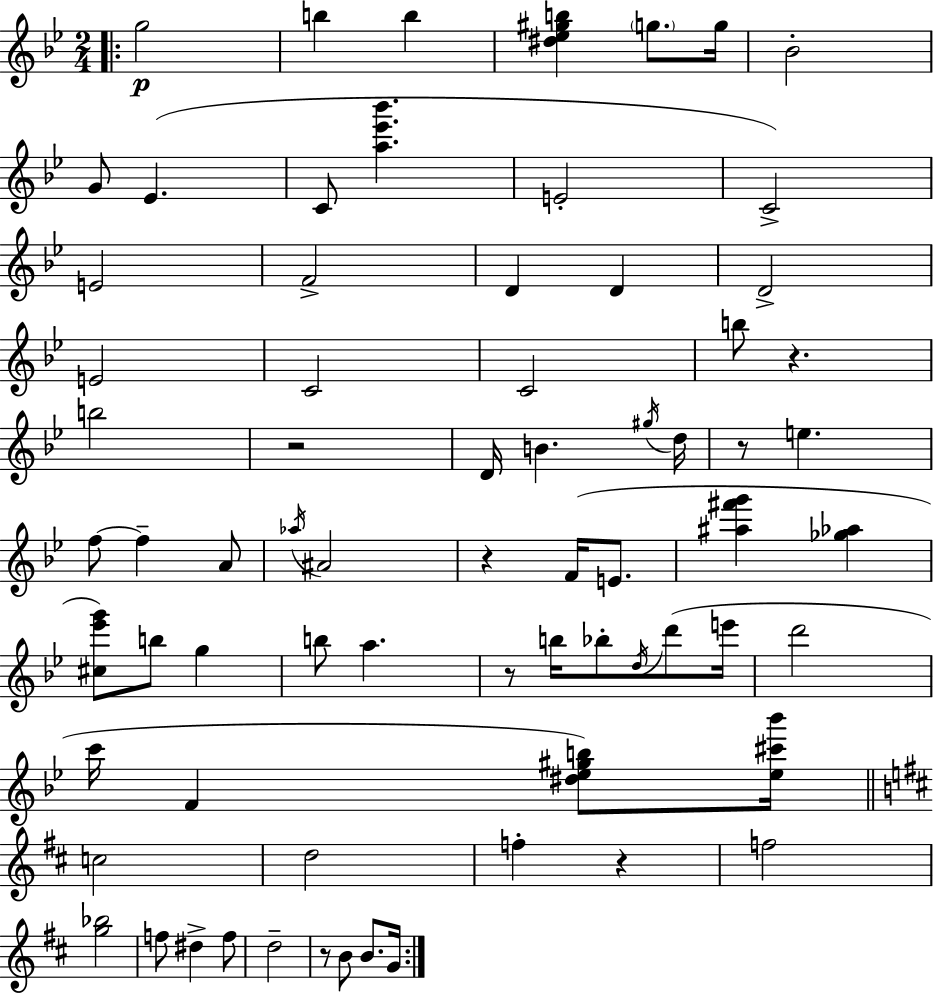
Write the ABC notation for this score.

X:1
T:
M:2/4
L:1/8
K:Bb
|: !p!g4 | =b2 =b2 | [^de^g=b]2 =g3/2 =g/2 | .B4 |
G (E3 | C [ae'b']3 | .=E4 | !accent!C4) |
=E4 | !accent!F4 | D2 D2 | !accent!D4 |
=E4 | C4 | C4 | =b z3 |
=b4 | z4 | D/2 =B3 {/^g/2} d/2 | z =e3 |
f- !tenuto!f2 A | {/_a/2} ^A4 | z2 (F/2 =E3/2 | [^a^f'g']2 [_g_a]2 |
[^ce'g']) =b g2 | =b a3 | z =b/2 ._b {/d/2} (d' =e'/2 | d'4 |
c'/2 F2 [^de^g=b]) [e^c'_b']/2 ||
K:D
=c4 | d4 | .=f2 z2 | =f4 |
[g_b]4 | =f !accent!^d2 =f | !tenuto!d4 | z B B3/2 G/2 :|